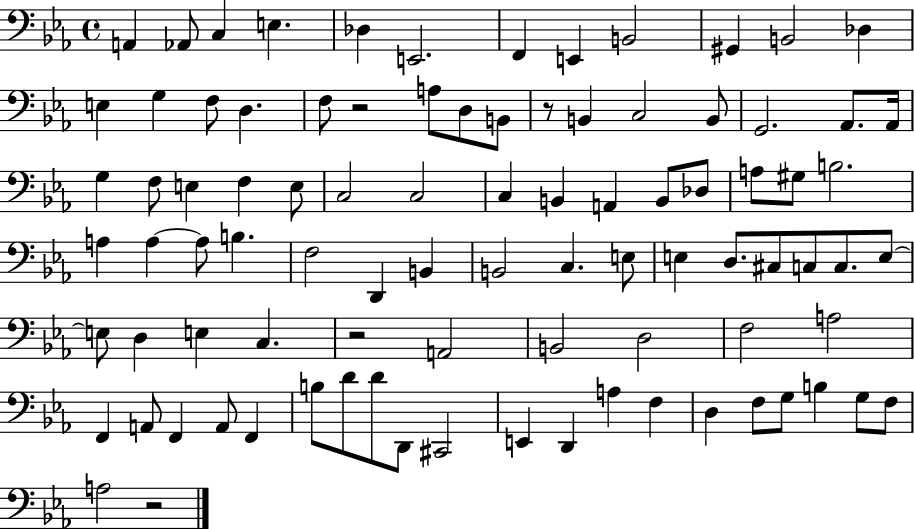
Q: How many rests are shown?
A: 4